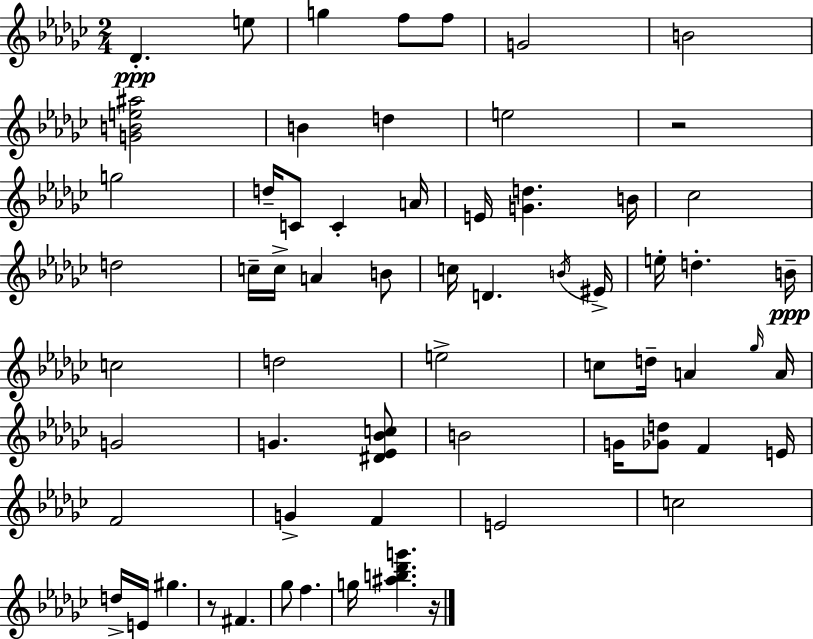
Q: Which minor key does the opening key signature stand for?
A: Eb minor